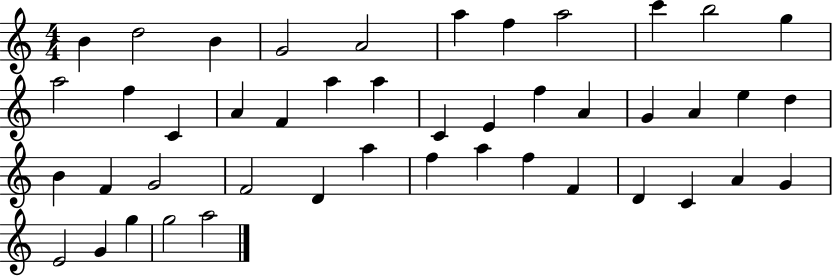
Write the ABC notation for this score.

X:1
T:
M:4/4
L:1/8
K:C
B2 d4 B2 | G4 A4 | a2 f2 a4 | c'2 b4 g2 |
a4 f2 C2 | A2 F2 a2 a2 | C2 E2 f2 A2 | G2 A2 e2 d2 |
B2 F2 G4 | F4 D2 a2 | f2 a2 f2 F2 | D2 C2 A2 G2 |
E4 G2 g2 | g4 a4 |]